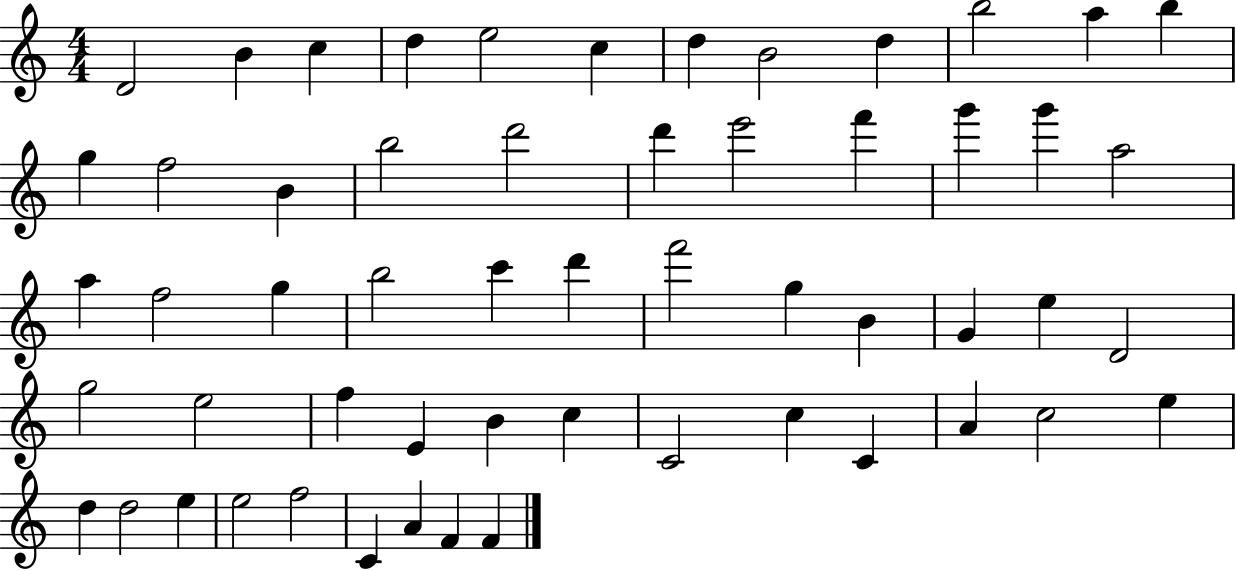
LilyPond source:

{
  \clef treble
  \numericTimeSignature
  \time 4/4
  \key c \major
  d'2 b'4 c''4 | d''4 e''2 c''4 | d''4 b'2 d''4 | b''2 a''4 b''4 | \break g''4 f''2 b'4 | b''2 d'''2 | d'''4 e'''2 f'''4 | g'''4 g'''4 a''2 | \break a''4 f''2 g''4 | b''2 c'''4 d'''4 | f'''2 g''4 b'4 | g'4 e''4 d'2 | \break g''2 e''2 | f''4 e'4 b'4 c''4 | c'2 c''4 c'4 | a'4 c''2 e''4 | \break d''4 d''2 e''4 | e''2 f''2 | c'4 a'4 f'4 f'4 | \bar "|."
}